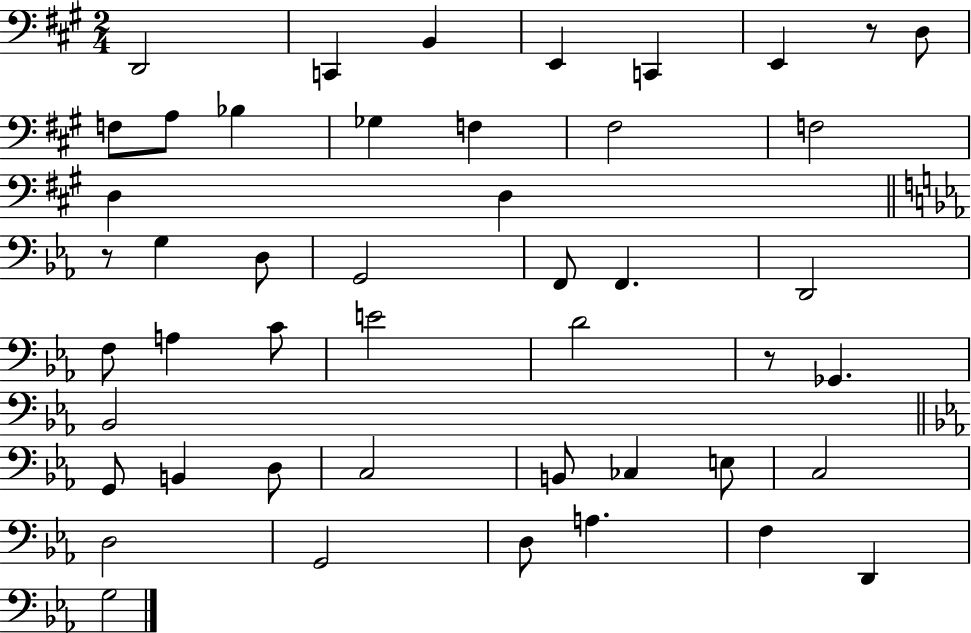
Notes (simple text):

D2/h C2/q B2/q E2/q C2/q E2/q R/e D3/e F3/e A3/e Bb3/q Gb3/q F3/q F#3/h F3/h D3/q D3/q R/e G3/q D3/e G2/h F2/e F2/q. D2/h F3/e A3/q C4/e E4/h D4/h R/e Gb2/q. Bb2/h G2/e B2/q D3/e C3/h B2/e Cb3/q E3/e C3/h D3/h G2/h D3/e A3/q. F3/q D2/q G3/h